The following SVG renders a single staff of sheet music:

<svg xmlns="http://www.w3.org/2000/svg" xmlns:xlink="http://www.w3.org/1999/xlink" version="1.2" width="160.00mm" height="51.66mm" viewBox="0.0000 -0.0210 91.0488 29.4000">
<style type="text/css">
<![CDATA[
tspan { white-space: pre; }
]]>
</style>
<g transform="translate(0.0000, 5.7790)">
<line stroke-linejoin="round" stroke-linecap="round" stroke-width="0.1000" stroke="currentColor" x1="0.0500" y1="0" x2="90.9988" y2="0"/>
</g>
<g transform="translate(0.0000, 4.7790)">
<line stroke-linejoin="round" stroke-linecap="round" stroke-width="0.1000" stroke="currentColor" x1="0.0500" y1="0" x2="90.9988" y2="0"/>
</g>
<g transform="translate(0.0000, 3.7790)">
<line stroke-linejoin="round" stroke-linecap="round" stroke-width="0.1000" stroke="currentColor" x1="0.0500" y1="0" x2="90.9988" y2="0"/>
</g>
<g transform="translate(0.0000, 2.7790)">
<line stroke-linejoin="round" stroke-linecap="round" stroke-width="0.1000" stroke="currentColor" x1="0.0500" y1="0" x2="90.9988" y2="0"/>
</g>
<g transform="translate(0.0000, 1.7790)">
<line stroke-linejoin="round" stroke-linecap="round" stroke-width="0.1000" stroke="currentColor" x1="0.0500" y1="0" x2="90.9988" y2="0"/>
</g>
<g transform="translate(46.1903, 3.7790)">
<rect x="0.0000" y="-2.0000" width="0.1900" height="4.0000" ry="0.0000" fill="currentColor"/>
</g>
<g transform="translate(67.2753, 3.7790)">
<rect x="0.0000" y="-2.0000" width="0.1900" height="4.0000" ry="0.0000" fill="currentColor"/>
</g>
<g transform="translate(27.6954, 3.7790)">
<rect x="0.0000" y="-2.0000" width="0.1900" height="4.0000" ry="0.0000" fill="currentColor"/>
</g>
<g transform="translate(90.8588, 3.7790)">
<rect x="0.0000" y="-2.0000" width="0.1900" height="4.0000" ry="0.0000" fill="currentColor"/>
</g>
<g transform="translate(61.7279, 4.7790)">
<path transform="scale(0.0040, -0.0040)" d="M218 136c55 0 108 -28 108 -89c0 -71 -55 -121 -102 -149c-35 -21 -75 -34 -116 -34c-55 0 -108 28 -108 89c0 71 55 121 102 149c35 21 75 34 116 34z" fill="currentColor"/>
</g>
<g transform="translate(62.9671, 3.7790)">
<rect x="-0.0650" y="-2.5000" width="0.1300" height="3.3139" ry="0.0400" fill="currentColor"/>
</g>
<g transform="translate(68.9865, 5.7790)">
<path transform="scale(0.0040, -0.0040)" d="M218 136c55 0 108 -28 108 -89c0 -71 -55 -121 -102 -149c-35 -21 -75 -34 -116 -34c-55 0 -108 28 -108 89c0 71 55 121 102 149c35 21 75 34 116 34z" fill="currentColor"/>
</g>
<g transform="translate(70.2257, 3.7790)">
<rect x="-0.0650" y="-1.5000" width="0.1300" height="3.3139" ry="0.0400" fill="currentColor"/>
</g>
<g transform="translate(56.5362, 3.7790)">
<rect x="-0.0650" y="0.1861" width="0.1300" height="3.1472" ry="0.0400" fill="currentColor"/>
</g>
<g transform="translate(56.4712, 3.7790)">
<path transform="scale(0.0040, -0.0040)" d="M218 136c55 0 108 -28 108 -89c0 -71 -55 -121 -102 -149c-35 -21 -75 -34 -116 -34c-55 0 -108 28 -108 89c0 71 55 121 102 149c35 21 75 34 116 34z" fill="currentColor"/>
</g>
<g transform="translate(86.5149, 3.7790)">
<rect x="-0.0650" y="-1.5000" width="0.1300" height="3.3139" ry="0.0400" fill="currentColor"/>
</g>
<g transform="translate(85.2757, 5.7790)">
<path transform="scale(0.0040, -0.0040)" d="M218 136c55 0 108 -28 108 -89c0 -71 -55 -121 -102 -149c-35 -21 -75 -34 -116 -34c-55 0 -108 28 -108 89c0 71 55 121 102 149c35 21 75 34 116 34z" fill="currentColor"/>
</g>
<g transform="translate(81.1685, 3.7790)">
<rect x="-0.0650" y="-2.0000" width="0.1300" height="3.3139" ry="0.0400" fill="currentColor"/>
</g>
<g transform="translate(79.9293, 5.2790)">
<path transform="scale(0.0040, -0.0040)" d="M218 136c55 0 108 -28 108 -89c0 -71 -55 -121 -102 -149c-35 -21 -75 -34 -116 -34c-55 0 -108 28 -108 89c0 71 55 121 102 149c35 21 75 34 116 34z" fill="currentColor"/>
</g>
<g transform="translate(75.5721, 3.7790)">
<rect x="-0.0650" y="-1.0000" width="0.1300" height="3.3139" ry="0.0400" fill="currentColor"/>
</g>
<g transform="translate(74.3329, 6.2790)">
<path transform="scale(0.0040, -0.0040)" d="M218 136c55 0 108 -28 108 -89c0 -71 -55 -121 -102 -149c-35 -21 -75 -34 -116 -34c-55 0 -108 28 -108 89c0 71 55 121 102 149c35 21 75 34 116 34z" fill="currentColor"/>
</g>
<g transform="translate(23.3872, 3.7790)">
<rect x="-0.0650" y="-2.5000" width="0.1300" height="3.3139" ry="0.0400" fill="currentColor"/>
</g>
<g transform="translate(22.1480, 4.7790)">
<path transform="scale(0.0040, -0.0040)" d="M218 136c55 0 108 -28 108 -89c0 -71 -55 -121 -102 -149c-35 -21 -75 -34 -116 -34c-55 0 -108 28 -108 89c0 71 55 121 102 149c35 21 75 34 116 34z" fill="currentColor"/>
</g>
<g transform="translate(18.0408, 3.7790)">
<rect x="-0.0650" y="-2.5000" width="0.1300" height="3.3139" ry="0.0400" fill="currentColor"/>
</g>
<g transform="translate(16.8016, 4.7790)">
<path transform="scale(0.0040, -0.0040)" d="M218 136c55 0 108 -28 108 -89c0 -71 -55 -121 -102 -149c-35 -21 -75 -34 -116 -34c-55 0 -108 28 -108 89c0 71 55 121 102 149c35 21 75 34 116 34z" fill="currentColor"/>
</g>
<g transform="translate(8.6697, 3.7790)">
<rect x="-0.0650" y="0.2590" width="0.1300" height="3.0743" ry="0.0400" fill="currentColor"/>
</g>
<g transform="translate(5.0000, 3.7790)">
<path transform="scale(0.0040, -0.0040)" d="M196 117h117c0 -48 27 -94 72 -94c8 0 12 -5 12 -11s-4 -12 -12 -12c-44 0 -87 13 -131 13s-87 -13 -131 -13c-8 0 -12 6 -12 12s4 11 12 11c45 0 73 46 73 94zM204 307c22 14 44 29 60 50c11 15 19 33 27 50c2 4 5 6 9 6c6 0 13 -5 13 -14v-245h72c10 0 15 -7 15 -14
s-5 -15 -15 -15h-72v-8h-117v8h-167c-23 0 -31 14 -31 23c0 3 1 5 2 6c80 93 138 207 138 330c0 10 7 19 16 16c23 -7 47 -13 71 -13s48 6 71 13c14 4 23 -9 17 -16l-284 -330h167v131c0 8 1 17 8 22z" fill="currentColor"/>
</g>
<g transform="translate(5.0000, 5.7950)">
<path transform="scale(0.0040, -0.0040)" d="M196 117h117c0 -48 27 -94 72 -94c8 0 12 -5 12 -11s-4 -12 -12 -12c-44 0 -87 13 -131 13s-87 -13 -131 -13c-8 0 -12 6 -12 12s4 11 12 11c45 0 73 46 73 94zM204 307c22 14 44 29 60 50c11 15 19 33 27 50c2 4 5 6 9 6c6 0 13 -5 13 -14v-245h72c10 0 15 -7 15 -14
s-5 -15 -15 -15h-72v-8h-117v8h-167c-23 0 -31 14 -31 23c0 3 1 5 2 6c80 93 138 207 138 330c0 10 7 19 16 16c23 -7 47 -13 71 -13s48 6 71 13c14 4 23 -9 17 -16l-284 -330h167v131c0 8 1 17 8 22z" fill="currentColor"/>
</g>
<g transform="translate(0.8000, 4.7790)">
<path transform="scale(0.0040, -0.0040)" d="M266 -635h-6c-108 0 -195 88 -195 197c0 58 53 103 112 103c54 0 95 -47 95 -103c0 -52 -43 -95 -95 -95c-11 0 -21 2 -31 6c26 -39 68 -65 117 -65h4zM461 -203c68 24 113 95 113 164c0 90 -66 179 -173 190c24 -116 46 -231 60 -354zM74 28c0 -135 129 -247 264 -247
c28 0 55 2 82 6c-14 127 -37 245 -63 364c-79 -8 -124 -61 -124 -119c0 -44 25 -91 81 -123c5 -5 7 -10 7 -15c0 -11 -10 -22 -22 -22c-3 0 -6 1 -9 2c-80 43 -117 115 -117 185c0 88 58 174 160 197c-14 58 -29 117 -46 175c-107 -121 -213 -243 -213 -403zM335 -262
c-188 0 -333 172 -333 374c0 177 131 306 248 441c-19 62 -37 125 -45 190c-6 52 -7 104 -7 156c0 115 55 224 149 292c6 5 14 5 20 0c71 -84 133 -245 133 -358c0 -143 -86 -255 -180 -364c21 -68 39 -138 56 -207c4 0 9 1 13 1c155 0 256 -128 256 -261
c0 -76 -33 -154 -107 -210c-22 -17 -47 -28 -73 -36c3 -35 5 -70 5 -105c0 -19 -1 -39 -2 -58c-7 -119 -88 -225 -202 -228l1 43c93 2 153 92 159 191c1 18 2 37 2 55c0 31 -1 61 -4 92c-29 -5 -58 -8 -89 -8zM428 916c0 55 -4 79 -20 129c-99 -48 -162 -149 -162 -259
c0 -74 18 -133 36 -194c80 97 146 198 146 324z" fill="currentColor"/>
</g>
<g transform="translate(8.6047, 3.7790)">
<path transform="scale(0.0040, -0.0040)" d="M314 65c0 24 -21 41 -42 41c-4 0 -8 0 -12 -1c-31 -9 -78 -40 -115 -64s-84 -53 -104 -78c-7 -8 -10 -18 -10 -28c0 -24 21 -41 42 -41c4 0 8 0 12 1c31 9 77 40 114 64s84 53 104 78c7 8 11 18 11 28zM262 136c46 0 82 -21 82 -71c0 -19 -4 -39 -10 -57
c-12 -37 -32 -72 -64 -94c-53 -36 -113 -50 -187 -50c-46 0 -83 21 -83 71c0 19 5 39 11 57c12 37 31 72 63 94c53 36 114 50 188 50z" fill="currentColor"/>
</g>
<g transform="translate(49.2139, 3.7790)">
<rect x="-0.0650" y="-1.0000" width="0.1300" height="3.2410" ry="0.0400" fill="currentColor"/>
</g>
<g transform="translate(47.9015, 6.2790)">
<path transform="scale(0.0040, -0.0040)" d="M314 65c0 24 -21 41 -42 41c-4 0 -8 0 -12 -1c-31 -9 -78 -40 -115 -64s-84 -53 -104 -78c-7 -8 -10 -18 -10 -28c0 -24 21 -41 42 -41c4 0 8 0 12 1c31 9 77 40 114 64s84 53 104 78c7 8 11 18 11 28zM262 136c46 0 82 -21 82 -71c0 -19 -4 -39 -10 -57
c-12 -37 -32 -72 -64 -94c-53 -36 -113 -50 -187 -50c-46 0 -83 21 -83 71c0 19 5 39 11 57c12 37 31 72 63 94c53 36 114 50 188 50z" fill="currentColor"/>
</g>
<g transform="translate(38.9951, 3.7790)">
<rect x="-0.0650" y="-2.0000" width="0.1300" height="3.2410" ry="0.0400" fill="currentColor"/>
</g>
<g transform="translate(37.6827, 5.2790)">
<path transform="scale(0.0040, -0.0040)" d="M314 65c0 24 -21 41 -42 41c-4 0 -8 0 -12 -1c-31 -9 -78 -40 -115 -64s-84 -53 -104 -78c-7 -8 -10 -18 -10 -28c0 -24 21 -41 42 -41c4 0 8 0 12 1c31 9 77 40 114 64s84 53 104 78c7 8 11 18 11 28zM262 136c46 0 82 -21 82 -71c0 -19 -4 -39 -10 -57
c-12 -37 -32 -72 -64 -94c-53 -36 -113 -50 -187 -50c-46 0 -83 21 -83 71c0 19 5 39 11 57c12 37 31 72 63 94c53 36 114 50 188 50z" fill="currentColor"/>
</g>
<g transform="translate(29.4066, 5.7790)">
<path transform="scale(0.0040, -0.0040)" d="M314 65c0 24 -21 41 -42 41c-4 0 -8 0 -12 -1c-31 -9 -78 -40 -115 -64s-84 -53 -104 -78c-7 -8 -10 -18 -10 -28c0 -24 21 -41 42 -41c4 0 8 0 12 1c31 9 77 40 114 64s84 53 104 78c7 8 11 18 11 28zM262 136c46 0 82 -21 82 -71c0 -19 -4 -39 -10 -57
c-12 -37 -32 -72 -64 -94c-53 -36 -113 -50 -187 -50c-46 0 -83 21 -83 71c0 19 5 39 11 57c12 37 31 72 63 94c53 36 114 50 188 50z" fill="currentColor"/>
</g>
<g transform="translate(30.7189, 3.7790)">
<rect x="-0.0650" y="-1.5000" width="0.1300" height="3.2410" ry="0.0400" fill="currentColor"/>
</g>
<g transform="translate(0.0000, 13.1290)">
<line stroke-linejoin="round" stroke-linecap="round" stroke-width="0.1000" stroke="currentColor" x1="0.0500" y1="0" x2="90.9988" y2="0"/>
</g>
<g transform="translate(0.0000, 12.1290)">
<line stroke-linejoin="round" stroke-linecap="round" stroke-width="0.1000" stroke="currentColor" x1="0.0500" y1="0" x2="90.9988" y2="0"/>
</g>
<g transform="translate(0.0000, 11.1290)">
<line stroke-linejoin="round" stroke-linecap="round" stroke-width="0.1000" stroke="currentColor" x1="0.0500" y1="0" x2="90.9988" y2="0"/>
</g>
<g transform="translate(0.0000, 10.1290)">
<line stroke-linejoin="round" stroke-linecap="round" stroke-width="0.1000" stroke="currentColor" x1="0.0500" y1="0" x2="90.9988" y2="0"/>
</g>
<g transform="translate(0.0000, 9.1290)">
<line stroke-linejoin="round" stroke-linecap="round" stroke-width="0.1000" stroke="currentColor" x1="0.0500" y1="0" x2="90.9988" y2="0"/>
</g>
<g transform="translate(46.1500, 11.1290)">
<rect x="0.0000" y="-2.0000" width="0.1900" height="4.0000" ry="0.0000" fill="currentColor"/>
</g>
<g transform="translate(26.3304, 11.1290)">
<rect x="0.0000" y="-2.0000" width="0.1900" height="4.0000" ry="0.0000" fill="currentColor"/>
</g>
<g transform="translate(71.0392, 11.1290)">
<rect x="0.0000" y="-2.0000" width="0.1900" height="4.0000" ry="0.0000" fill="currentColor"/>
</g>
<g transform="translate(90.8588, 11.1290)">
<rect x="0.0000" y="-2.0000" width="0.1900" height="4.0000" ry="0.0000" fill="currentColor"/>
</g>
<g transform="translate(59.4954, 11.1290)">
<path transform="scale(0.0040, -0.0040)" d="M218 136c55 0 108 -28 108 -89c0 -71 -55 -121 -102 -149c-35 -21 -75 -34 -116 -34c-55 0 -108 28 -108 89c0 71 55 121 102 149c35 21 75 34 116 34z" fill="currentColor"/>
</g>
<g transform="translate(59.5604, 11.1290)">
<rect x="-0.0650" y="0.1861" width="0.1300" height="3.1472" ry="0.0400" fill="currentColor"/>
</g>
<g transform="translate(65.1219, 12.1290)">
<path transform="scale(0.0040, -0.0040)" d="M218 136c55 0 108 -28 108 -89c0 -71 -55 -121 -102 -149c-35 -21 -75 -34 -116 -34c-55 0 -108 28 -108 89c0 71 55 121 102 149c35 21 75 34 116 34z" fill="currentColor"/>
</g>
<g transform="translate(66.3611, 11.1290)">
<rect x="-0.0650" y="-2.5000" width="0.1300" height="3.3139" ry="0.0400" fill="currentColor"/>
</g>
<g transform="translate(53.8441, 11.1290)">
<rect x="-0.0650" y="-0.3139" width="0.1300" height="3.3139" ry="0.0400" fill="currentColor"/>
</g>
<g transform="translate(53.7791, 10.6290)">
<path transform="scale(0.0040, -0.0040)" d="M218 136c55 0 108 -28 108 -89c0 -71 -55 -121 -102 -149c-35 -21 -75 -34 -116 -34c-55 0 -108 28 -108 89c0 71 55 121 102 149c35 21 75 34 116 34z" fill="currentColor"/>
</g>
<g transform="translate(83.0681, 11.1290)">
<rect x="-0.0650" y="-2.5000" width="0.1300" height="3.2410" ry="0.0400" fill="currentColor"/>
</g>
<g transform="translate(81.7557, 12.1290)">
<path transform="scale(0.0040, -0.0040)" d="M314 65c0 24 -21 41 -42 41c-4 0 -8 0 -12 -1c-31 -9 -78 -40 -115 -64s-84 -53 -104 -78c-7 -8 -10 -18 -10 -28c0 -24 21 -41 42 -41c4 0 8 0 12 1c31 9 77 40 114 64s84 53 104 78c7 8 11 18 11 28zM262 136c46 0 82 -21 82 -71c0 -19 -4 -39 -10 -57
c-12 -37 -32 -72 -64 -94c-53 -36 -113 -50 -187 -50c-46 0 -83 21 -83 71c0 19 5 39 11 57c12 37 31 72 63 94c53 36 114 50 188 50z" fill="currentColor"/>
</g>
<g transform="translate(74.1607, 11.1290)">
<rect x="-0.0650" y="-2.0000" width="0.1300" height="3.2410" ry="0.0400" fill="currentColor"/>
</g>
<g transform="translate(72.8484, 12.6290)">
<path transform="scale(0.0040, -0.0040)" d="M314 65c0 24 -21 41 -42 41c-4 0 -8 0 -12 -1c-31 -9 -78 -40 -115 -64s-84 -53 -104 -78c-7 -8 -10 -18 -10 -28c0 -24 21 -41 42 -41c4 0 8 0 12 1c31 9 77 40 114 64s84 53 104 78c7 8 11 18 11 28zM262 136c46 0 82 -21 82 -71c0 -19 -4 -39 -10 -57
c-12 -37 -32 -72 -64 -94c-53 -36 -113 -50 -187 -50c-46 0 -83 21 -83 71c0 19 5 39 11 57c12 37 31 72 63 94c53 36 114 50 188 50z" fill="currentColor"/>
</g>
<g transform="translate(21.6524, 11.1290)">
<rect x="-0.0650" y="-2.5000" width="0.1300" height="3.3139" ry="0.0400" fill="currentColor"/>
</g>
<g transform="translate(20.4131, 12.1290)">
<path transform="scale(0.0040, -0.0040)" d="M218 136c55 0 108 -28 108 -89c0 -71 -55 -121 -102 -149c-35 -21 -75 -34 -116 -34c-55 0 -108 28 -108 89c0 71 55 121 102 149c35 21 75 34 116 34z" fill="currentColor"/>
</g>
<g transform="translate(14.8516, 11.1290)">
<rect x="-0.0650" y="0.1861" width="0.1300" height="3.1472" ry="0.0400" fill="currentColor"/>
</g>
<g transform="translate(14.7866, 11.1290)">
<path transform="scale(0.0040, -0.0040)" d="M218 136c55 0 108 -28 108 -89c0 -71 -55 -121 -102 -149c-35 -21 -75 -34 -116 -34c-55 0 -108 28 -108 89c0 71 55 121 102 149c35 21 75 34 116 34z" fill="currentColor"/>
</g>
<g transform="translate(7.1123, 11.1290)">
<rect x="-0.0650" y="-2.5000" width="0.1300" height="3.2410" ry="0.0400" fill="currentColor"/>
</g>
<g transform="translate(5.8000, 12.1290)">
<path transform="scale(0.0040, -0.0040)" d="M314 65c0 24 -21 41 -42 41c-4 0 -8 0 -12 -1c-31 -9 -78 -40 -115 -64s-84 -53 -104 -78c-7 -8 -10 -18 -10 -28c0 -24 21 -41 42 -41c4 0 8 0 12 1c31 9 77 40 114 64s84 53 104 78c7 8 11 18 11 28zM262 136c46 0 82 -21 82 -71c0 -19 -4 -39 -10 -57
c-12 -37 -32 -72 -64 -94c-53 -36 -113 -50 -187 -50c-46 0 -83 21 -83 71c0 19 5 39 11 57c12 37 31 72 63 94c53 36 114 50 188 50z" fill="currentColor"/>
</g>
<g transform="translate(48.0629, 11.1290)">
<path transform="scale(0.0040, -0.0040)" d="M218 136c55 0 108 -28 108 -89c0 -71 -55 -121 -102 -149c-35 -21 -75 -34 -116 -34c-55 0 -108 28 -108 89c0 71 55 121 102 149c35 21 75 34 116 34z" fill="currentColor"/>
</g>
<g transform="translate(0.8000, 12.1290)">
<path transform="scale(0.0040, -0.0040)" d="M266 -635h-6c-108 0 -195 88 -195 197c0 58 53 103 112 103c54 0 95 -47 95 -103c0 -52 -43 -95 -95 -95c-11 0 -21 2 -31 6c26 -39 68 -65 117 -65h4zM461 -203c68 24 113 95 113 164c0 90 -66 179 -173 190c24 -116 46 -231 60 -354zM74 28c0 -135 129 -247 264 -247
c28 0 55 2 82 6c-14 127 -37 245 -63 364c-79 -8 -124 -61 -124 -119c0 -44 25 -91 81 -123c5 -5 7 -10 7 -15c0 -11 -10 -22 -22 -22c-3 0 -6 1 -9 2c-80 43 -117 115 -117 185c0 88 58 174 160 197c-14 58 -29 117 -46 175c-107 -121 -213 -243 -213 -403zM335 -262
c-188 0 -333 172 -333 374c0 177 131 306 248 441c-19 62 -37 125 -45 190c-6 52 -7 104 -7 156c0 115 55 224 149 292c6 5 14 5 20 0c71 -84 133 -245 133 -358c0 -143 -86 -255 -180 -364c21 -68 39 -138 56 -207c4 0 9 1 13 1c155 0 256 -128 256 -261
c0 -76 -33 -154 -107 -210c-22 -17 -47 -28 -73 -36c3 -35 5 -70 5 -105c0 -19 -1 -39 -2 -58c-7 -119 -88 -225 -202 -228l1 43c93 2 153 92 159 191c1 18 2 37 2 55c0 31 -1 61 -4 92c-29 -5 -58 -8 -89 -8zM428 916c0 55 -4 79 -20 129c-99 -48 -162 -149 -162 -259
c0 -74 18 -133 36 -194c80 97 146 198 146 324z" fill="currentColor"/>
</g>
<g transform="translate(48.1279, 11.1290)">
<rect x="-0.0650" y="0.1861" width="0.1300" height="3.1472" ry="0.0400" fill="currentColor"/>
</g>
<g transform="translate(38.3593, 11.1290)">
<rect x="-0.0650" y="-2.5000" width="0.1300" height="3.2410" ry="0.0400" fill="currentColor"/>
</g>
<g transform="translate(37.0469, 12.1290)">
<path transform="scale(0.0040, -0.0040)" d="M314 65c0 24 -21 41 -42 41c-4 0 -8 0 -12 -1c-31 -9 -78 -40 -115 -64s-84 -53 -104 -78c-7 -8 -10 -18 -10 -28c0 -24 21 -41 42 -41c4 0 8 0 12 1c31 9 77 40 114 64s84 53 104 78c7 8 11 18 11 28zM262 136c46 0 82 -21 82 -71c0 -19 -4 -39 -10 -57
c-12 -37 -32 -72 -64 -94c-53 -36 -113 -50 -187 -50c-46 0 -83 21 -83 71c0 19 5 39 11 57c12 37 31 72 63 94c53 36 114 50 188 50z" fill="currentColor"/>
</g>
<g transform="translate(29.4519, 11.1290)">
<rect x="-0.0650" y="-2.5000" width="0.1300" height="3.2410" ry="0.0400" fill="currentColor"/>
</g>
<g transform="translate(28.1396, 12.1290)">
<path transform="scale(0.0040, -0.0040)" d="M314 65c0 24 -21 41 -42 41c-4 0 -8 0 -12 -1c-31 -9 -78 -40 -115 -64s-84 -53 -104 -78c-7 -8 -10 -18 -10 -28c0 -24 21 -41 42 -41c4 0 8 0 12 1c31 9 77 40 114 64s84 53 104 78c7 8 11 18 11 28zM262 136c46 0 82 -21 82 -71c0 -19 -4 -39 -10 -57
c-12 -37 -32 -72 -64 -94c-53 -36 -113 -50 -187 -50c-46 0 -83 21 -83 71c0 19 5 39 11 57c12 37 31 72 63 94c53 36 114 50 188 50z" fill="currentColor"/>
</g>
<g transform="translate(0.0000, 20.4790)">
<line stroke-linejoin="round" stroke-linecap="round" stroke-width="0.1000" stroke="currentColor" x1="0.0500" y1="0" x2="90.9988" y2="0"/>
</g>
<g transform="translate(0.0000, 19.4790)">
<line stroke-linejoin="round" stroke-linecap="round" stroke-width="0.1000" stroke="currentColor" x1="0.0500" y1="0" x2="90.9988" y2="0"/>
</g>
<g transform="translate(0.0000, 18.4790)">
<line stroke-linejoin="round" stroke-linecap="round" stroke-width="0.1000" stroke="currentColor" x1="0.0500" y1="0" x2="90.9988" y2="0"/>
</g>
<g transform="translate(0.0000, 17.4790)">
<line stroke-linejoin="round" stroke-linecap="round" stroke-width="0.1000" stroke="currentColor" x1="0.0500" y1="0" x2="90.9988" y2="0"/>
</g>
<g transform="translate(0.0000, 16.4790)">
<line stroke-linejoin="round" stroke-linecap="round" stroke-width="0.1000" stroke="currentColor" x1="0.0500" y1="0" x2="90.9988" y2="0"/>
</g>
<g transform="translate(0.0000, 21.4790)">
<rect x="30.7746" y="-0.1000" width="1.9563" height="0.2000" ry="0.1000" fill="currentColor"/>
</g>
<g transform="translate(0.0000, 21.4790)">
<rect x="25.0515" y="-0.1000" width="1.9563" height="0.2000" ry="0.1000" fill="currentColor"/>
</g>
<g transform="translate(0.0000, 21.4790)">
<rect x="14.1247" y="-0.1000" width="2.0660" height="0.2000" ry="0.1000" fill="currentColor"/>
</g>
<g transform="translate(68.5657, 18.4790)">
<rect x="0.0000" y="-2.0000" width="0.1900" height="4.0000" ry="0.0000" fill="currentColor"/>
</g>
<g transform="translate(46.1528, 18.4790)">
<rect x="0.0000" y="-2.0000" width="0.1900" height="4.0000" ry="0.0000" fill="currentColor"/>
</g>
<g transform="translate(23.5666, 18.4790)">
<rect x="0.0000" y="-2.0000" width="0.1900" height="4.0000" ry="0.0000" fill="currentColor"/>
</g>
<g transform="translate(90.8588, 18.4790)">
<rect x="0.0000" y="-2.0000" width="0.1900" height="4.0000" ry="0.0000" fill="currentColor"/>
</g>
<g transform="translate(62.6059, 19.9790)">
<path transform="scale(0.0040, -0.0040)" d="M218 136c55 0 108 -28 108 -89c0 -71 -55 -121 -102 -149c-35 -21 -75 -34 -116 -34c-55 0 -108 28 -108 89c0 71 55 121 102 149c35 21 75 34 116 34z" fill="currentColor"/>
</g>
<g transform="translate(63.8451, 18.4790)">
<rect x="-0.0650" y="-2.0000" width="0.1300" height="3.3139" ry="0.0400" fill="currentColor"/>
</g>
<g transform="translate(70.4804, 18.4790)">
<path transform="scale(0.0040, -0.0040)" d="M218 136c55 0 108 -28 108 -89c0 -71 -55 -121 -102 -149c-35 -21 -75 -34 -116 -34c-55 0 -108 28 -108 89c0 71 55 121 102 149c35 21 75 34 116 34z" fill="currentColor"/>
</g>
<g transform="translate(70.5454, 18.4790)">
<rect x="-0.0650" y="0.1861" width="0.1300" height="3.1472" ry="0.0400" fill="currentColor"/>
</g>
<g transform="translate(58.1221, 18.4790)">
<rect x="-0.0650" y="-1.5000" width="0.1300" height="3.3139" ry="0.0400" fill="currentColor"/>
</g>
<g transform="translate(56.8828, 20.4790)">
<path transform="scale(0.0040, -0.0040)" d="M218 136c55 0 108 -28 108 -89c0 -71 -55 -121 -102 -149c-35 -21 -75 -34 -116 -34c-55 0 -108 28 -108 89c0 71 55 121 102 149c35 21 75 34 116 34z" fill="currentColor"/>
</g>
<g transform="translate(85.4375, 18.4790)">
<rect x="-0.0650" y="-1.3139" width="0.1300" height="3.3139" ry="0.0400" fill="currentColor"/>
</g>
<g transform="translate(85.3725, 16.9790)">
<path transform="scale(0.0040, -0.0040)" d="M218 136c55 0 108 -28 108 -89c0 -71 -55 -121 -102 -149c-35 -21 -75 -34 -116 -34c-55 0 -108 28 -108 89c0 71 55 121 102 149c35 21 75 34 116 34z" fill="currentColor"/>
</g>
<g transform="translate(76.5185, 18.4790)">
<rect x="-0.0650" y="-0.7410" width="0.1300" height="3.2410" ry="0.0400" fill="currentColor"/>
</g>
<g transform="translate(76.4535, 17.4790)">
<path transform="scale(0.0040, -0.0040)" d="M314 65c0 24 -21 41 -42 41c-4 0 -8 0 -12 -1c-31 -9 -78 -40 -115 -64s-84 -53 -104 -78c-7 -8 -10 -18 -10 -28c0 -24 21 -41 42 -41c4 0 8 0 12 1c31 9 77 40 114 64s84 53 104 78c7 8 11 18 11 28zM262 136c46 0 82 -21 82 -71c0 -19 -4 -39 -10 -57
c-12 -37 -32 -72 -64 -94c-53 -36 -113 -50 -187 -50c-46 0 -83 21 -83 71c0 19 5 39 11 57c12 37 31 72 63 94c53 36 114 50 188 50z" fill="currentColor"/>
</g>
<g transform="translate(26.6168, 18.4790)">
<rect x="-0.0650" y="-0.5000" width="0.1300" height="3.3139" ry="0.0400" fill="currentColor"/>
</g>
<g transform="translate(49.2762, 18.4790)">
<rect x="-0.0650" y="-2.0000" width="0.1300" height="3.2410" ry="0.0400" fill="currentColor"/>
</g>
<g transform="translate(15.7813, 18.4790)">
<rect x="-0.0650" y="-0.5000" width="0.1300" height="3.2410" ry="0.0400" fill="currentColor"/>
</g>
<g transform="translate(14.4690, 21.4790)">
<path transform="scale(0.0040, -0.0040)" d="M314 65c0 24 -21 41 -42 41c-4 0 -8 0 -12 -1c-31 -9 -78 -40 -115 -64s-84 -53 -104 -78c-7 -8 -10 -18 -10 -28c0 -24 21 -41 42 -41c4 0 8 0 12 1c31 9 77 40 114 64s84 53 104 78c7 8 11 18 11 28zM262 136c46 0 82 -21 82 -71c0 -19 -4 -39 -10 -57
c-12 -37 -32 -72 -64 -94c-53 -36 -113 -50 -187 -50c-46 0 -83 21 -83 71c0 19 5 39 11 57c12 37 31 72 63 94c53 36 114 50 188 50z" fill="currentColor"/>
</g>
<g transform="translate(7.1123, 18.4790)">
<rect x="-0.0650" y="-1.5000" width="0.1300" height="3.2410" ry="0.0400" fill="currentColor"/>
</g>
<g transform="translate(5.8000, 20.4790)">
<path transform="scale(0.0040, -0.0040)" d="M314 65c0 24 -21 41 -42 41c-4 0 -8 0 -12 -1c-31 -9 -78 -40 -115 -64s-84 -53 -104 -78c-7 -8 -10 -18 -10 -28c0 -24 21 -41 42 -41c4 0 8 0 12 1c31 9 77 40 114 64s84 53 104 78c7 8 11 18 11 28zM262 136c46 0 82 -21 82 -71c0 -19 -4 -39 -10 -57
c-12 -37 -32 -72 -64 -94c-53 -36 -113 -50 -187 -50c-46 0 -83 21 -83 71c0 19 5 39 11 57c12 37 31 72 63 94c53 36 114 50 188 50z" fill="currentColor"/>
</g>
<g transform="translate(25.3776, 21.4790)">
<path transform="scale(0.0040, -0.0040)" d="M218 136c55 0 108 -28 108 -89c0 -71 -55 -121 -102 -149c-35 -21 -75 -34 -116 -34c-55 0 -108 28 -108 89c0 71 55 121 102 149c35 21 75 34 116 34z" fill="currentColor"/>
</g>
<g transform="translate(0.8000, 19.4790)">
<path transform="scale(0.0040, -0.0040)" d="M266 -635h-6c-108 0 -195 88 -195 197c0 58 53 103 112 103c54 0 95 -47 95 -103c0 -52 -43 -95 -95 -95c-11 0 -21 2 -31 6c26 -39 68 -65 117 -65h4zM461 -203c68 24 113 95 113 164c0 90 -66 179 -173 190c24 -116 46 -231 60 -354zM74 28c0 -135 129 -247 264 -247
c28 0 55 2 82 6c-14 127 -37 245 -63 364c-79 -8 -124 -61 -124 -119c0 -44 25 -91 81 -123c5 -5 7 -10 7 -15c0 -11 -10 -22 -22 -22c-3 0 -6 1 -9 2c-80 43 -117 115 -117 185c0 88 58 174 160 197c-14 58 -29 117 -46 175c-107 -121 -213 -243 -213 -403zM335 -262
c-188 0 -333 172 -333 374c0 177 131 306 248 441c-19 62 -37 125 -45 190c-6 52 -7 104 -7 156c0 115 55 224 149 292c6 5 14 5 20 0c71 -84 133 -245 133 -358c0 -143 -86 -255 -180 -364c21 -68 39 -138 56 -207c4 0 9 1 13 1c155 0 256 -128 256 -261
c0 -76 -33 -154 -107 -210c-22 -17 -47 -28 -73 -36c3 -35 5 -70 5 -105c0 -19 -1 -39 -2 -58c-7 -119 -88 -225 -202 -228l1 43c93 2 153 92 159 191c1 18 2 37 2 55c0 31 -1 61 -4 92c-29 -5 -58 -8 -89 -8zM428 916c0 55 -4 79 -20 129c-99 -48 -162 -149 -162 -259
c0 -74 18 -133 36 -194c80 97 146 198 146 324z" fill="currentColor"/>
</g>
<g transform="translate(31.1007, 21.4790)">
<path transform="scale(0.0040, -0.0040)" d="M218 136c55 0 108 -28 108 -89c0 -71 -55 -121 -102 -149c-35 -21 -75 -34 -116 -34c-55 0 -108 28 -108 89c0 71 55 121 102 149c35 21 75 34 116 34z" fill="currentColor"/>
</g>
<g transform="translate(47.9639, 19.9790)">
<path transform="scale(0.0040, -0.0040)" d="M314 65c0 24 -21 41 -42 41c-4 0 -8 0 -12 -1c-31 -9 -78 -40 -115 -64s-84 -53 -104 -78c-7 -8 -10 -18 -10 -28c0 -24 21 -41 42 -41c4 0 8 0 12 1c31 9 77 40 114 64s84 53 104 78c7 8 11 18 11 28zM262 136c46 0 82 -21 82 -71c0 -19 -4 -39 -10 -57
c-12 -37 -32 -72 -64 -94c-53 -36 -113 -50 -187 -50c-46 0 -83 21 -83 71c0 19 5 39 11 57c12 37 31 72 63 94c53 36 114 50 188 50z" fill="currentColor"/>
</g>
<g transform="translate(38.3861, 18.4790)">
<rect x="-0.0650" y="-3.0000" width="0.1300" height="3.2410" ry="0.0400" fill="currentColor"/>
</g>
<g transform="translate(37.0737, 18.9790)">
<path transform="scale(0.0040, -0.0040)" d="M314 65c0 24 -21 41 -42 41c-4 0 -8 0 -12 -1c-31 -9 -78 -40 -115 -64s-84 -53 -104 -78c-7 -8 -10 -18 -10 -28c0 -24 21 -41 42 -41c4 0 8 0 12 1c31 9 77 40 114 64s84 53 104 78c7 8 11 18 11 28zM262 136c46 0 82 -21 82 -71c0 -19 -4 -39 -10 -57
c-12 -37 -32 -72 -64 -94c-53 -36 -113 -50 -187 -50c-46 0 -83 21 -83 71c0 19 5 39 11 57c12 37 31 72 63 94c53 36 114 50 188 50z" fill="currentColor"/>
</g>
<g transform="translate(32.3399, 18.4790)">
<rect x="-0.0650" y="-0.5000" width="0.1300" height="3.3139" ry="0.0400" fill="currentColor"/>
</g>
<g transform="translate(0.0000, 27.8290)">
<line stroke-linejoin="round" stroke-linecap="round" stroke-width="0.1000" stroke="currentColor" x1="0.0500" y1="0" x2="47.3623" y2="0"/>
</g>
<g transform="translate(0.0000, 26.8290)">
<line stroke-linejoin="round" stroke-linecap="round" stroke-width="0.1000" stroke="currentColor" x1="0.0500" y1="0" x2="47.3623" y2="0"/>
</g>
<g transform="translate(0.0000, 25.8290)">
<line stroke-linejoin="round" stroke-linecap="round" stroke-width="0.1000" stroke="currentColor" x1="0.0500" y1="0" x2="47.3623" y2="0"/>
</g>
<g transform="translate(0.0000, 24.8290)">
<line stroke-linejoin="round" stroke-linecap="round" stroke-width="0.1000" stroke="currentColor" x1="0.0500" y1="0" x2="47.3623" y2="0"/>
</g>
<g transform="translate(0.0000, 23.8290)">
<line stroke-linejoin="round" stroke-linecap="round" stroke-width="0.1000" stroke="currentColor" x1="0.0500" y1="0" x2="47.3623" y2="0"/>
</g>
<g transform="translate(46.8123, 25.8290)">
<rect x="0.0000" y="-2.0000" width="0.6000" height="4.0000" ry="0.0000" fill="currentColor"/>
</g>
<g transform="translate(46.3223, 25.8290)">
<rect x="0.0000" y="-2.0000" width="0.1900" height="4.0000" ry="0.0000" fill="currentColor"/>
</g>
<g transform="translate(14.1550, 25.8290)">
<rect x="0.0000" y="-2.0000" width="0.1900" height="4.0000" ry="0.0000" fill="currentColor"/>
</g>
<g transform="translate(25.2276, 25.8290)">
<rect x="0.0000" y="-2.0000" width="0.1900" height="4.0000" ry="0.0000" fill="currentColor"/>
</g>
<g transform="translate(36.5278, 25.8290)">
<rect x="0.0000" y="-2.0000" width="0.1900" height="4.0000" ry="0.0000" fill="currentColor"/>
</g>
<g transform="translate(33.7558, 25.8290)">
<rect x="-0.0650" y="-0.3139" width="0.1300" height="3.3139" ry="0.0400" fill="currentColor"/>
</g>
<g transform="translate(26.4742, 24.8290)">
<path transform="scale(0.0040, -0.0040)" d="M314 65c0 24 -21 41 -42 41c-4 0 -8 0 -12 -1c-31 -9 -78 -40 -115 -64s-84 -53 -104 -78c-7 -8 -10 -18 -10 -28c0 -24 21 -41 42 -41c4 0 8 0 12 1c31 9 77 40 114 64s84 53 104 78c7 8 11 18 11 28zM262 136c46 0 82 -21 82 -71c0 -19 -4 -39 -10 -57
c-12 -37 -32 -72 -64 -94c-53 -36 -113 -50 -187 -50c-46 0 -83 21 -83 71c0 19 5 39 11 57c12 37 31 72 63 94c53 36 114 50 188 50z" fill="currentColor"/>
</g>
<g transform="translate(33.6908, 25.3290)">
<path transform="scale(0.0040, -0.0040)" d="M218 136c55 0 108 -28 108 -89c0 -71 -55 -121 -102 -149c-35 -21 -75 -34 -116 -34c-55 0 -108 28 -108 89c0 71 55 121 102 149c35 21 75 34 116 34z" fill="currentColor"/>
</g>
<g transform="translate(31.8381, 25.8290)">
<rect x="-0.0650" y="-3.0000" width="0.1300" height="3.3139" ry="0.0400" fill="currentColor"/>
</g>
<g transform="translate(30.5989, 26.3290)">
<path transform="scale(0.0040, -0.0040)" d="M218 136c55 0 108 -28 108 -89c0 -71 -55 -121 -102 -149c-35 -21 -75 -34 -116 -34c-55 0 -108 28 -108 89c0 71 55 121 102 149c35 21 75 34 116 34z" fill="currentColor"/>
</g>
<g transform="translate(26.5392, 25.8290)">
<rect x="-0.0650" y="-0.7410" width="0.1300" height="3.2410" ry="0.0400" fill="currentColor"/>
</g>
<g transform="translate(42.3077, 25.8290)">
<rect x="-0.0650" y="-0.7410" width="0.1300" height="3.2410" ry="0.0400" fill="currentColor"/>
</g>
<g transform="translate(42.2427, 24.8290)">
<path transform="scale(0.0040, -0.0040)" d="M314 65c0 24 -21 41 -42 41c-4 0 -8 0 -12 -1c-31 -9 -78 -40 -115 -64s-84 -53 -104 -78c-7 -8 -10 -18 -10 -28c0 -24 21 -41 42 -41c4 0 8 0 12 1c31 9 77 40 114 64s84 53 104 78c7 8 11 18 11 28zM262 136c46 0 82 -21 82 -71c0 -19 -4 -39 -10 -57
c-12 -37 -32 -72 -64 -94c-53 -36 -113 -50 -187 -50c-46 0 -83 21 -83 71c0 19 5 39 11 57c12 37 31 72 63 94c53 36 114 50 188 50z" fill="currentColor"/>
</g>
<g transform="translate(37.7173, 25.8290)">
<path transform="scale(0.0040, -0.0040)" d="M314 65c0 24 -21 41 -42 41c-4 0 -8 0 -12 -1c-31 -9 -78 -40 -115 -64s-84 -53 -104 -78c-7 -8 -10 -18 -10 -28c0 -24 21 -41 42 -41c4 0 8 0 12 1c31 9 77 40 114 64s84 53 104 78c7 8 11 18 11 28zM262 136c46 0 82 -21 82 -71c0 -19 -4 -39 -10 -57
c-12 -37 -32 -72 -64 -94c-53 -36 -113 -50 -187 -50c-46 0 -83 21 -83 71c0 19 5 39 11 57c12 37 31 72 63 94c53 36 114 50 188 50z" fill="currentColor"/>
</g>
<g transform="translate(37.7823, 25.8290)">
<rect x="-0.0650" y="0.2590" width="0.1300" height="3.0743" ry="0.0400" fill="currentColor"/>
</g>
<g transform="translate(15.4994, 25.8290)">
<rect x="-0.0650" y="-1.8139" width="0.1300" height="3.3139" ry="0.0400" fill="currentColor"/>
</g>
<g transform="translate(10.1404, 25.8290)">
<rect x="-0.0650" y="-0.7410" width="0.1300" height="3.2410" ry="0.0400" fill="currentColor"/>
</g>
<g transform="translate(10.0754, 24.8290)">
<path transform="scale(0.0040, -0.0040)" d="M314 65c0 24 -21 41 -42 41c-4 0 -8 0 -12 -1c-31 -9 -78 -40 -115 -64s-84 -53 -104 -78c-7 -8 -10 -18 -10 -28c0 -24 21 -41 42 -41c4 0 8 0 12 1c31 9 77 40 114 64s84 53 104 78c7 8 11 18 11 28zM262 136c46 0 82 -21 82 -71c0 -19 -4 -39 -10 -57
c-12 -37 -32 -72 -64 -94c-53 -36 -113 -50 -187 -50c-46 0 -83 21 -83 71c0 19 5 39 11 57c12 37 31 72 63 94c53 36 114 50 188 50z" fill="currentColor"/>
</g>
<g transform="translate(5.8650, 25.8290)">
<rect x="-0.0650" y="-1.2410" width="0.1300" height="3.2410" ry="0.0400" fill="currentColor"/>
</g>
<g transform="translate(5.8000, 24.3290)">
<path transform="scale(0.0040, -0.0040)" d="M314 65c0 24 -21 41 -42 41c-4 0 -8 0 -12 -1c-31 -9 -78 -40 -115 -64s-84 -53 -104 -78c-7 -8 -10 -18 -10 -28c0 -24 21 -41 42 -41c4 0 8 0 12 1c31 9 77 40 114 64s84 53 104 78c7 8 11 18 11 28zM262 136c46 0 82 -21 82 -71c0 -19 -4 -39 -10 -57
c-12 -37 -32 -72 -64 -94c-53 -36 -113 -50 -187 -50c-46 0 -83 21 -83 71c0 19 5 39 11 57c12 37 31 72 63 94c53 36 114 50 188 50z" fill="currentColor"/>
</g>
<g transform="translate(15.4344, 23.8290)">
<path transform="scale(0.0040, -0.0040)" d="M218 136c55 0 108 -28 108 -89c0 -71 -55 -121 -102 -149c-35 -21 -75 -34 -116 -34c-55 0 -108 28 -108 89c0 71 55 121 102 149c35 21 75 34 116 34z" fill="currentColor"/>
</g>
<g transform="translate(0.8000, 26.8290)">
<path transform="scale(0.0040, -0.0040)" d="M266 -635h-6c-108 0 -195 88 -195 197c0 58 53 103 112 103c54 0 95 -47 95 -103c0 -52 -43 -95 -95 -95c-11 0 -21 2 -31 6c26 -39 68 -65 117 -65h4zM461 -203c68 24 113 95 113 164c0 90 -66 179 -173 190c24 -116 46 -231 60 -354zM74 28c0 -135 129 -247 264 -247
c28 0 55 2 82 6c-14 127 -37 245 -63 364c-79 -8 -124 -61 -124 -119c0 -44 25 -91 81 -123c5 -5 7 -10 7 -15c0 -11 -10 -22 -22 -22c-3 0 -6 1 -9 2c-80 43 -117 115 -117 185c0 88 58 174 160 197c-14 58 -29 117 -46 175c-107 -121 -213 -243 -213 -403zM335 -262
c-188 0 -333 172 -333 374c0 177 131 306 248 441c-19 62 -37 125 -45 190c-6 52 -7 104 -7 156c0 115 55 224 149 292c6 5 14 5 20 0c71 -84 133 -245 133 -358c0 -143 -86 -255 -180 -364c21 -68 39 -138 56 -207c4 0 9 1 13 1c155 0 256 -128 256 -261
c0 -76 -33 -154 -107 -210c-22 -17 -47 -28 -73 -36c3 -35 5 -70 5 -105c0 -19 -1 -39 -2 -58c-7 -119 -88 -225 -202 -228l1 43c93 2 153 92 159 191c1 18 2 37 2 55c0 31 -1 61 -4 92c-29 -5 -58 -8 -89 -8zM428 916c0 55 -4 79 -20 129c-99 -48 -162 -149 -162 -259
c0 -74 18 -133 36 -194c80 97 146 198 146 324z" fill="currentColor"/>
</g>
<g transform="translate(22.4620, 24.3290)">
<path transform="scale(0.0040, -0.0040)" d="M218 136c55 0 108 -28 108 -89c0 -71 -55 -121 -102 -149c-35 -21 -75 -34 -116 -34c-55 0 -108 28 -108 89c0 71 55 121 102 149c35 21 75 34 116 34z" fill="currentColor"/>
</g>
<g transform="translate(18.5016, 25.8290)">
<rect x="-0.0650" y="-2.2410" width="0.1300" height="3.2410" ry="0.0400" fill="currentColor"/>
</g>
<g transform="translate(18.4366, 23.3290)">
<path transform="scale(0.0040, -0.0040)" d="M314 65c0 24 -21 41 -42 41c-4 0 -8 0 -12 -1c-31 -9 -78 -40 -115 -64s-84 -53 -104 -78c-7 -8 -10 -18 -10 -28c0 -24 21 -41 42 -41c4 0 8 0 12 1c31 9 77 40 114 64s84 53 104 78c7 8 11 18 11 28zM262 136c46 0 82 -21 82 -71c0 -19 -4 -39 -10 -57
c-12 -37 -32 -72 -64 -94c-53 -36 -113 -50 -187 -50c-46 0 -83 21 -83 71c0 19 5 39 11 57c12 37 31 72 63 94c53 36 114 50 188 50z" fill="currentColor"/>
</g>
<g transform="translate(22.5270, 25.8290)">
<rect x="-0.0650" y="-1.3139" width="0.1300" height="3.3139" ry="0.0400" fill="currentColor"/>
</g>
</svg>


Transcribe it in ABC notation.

X:1
T:
M:4/4
L:1/8
K:C
B4 G2 G2 | E4 F4 | D4 B2 G2 | E2 D2 F2 E2 |
G4 B2 G2 | G4 G4 | B2 c2 B2 G2 | F4 G4 |
E4 C4 | C2 C2 A4 | F4 E2 F2 | B2 d4 e2 |
e4 d4 | f2 g4 e2 | d4 A2 c2 | B4 d4 |]